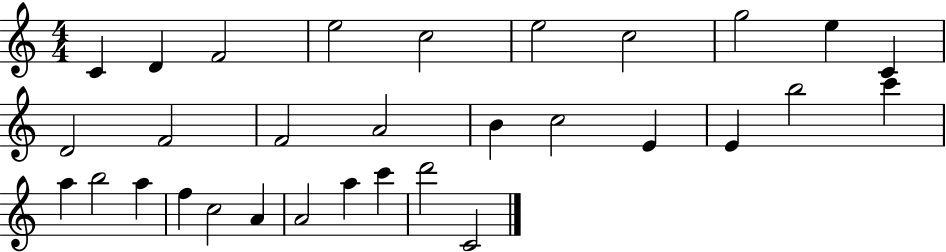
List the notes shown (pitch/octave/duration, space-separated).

C4/q D4/q F4/h E5/h C5/h E5/h C5/h G5/h E5/q C4/q D4/h F4/h F4/h A4/h B4/q C5/h E4/q E4/q B5/h C6/q A5/q B5/h A5/q F5/q C5/h A4/q A4/h A5/q C6/q D6/h C4/h